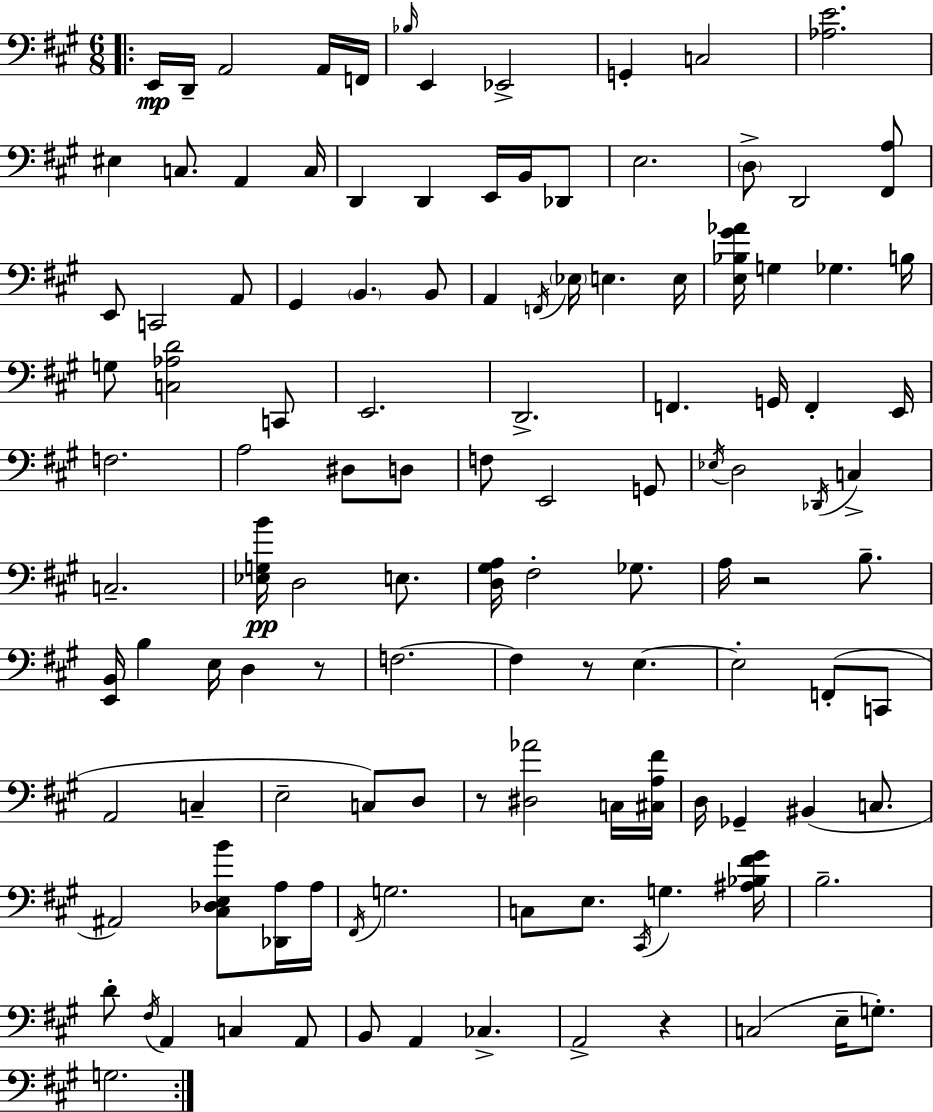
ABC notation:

X:1
T:
M:6/8
L:1/8
K:A clef=bass
|: !mp!E,,/2 !tenuto!D,,/2 A,,4 A,,/2 =F,,/2 | {_B,/2} E,,2 !accent!_E,,4 | .=G,,2 =C,4 | [_A,E]6 |
^E,2 =C,3/2 A,,2 =C,/2 | D,,2 D,,2 E,,/2 B,,/2 _D,, | E,6 | !accent!D, D,,4 [F,,A,] |
E,, =C,,4 A,, | G,,2 B,,3 B,, | A,,2 {/=F,,/2} _E,/2 =E,3 =E,/2 | [E,_B,G_A]/2 =G,2 _G,3 =B,/2 |
=G, [=C,_A,D]4 =C,, | E,,6 | !accent!D,,6 | =F,,3 =G,,/2 .=F,,2 E,,/2 |
=F,6 | A,4 ^D, =D, | =F, E,,4 =G,, | {/_E,/2} D,4 {/_D,,/2} !accent!=C,2 |
!tenuto!=C,6 | !pp![_E,=G,B]/2 D,4 =E,3/2 | [D,G,A,]/2 .F,4 _G,3/2 | A,/2 z4 !tenuto!B,3/2 |
[E,,B,,]/2 B,2 E,/2 D,2 z | =F,6- | =F,2 z E,3- | .E,4 (.=F,, =C,, |
A,,4 !tenuto!=C,2 | !tenuto!E,4 =C,) D, | z [^D,_A]4 =C,/2 [^C,=A,F]/2 | D,/2 !tenuto!_G,,2 (^B,,2 =C,3/2 |
^A,,4) [C,_D,E,B] [_D,,=A,]/2 =A,/2 | {/F,,/2} =G,6 | =C, E,3/2 {/^C,,/2} =G,3 [^A,_B,F^G]/2 | !tenuto!B,6 |
.D {/F,/2} A,,2 =C,2 A,, | B,, A,,2 !accent!_C,3 | !accent!A,,4 z2 | (=C,4 !tenuto!E,/2 .=G,3/2) |
=G,6 :|